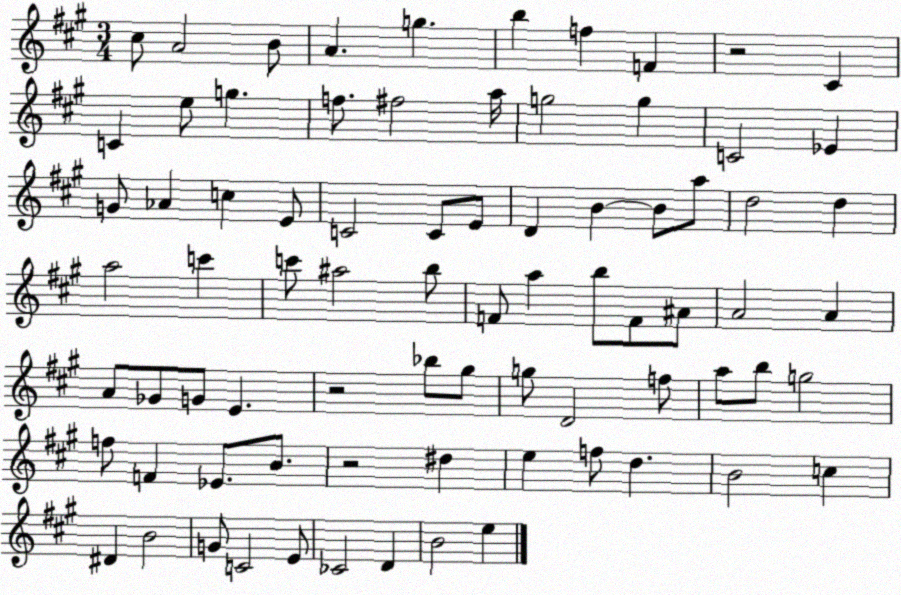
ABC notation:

X:1
T:
M:3/4
L:1/8
K:A
c A4 B | A3 =g3 | b2 =f2 =F2 | z4 C2 |
=C2 e =g3 | =f3/2 ^f4 a/2 | =g4 =g2 | =C4 _E2 |
=G _A2 =c2 E | =C4 =C E | D2 B2- B a | d4 d2 |
a4 =c'2 | =c' ^a4 b | =F a2 b =F ^A | A4 A2 |
A _G =G E3 | z4 _b g | =g D4 =f | a b =g4 |
=f =F2 _E3/2 B3/2 | z4 ^d2 | e2 =f d3 | B4 =c2 |
^D2 B4 | =G =C4 E | _C4 D2 | B4 e2 |]